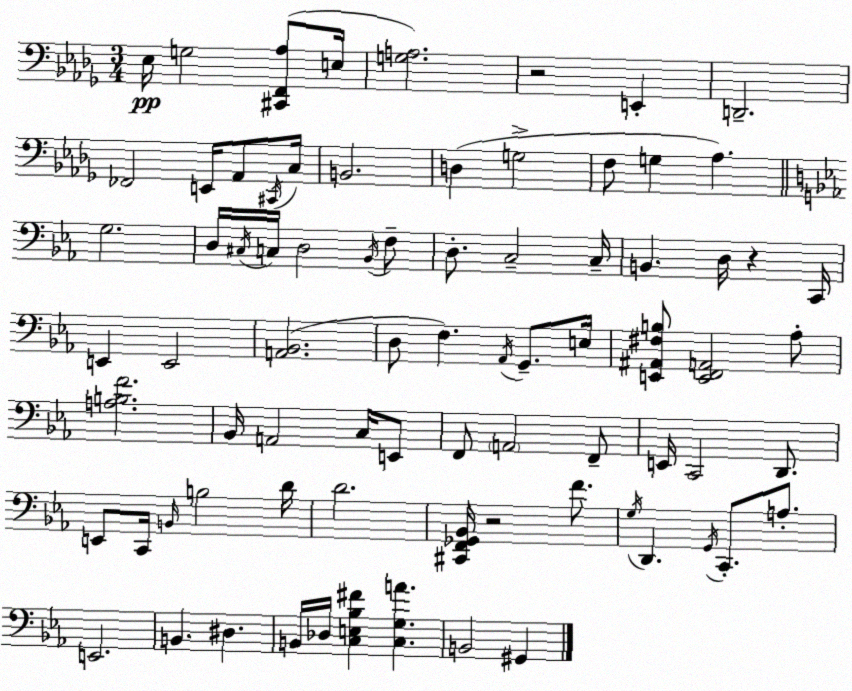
X:1
T:
M:3/4
L:1/8
K:Bbm clef=bass
!pp!E,/2 =G,4 ([^C,,F,,A,] =E,/2 | [=G,=A,]6) | z4 .=E,,2 | !tenuto!=D,,6 |
_F,,4 =E,,/2 A,, {/^C,,/2} =C,/2 | =B,,6 | (=D,2 !accent!=G,4 | F, =G,2 A,3) ||
K:Eb clef=bass
G,6 | D,/2 {/^C,/2} =C,/2 D,4 {/B,,/2} !tenuto!F, | .D,3/2 !tenuto!C,4 !tenuto!C,/2 | =B,,3 D,/2 z2 C,,/2 |
=E,,2 =E,,4 | ([=A,,B,,]6 | D, F,3) {/A,,/2} !tenuto!G,,3/2 =E,/2 | [=E,,^A,,^F,=B,] [=E,,=F,,=A,,]4 ._A, |
[=A,=B,F]6 | B,,/2 =A,,4 C,/2 =E,, | F,, =A,,4 !tenuto!F,, | =E,,/2 C,,4 D,,3/2 |
=E,, C,,/2 {=B,,/2} =B,4 D/2 | D6 | [^C,,F,,_G,,B,,]/2 z4 F3/2 | {/G,/2} D,,3 {/G,,/2} .C,,3/2 .=A,3/2 |
=E,,6 | =B,,3 ^D,3 | =B,,/2 _D,/2 [C,=E,_B,^F]2 [C,G,=A]3 | =B,,4 ^G,,2 |]